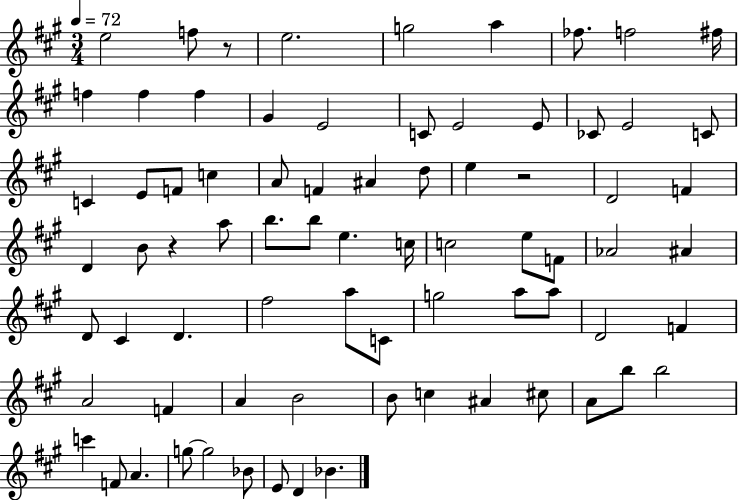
E5/h F5/e R/e E5/h. G5/h A5/q Fb5/e. F5/h F#5/s F5/q F5/q F5/q G#4/q E4/h C4/e E4/h E4/e Cb4/e E4/h C4/e C4/q E4/e F4/e C5/q A4/e F4/q A#4/q D5/e E5/q R/h D4/h F4/q D4/q B4/e R/q A5/e B5/e. B5/e E5/q. C5/s C5/h E5/e F4/e Ab4/h A#4/q D4/e C#4/q D4/q. F#5/h A5/e C4/e G5/h A5/e A5/e D4/h F4/q A4/h F4/q A4/q B4/h B4/e C5/q A#4/q C#5/e A4/e B5/e B5/h C6/q F4/e A4/q. G5/e G5/h Bb4/e E4/e D4/q Bb4/q.